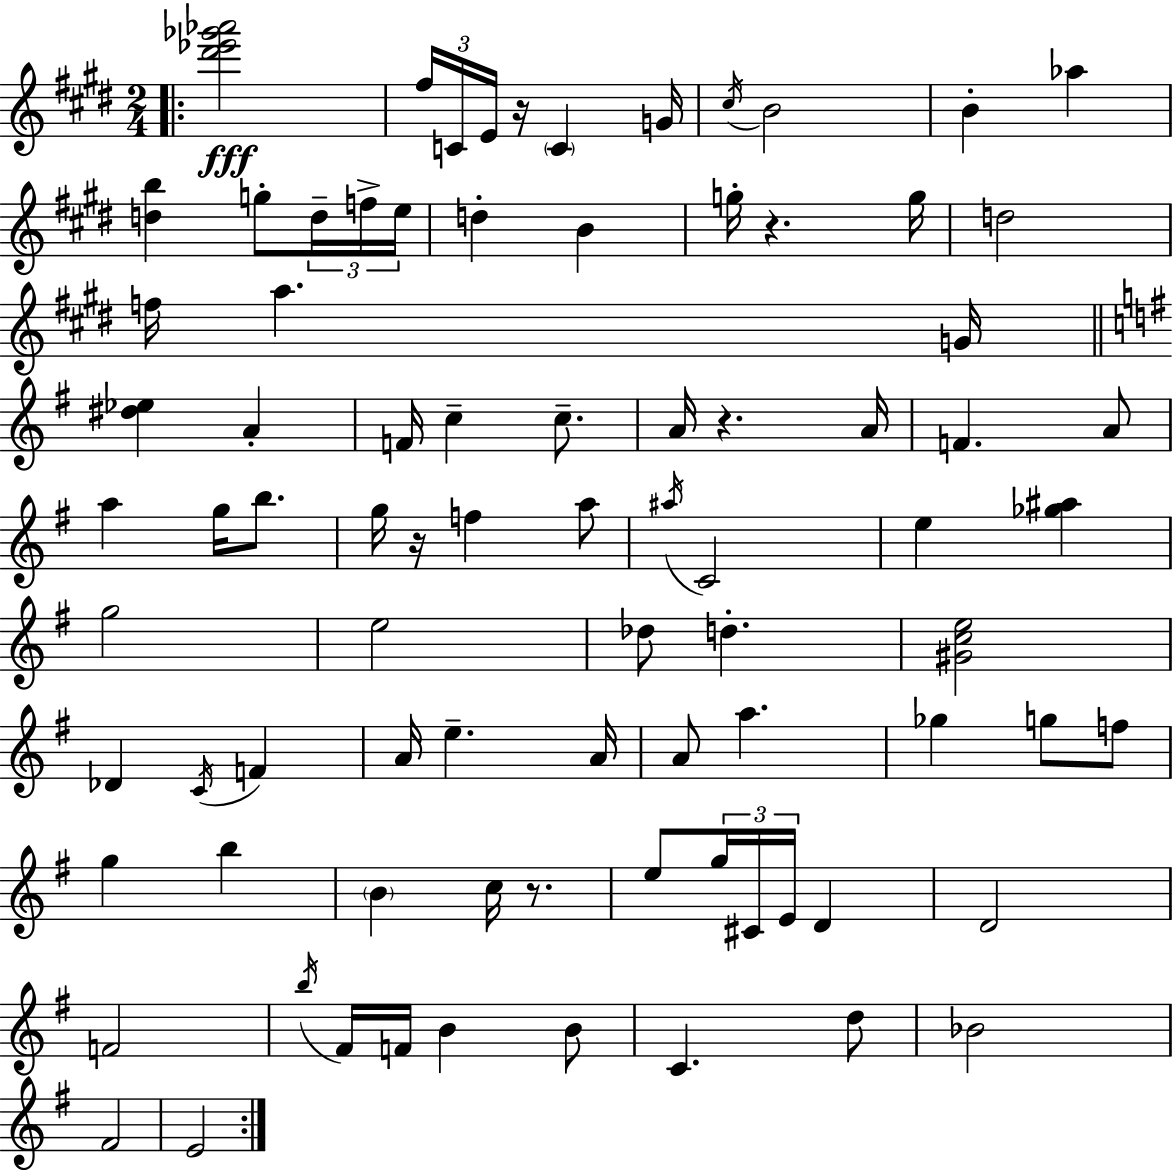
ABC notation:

X:1
T:
M:2/4
L:1/8
K:E
|: !fff![d'_e'_g'_a']4 | (3f/2 =C/2 E/2 z/2 =C2 =G/2 | {/c/2} B4 | .B2 _a2 |
[=db]2 .=g (3!tenuto!=d/2 !accent!=f/2 e/2 | .=d2 B2 | .=g/2 z3 =g/2 | =d4 |
=f/2 a3 =G/2 ||
K:G
[^d_e]2 .A2 | =F/2 !tenuto!c2 !tenuto!c3/2 | A/2 z3 A/2 | =F3 A |
a2 g/2 b3/2 | g/2 z/2 =f2 a | {/^a/2} C4 | e2 [_g^a]2 |
g4 | e4 | _d .=d3 | [^Gce]4 |
_D2 {/C/2} =F2 | A/2 !tenuto!e3 A/2 | A a3 | _g2 =g =f |
g2 b2 | B2 c/2 z3/2 | e (3g/2 ^C/2 E/2 D2 | D4 |
=F4 | {/b/2} F/2 =F/2 B2 B | C3 d | _B4 |
F4 | E4 :|